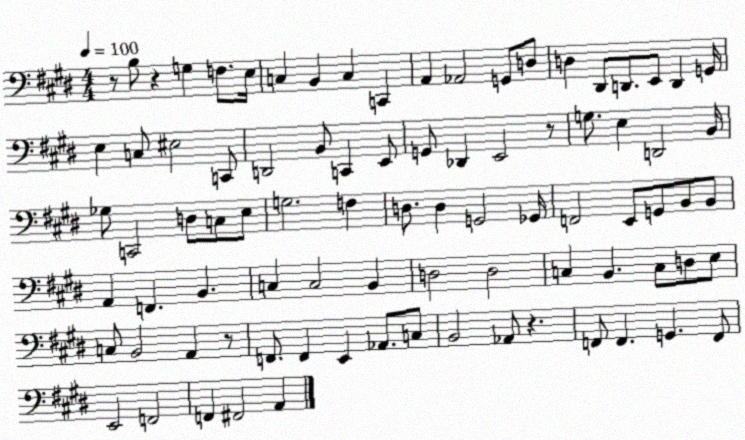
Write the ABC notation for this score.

X:1
T:
M:4/4
L:1/8
Q:1/4=100
K:E clef=bass
z B, z2 =G,2 =F,3/2 E,/2 | =C,2 B,,2 =C,2 =C,,2 | A,,2 _A,,4 =G,, =D, | =D,2 ^D,, =D,,3/2 E,, =D,,2 =G,,/2 |
E,2 =C, ^E,4 =C,, | =D,,4 B,, =C,,2 E,, | =G,, _D,,2 E,,4 z | =G,3/2 E,2 =D,,4 B,,/2 |
_G, =C,,4 =D, =C, E, | =G,6 =F,2 | =D,3/2 =D,2 =G,,4 _G,,/2 | =F,,4 E,, =G,, B,, B,, |
A,,2 =F,,3 B,,3 | =C,2 =C,4 B,,2 | =D,4 =D,4 | =C,2 B,,3 =C, =D, E, |
=C, B,,4 A,,2 z | =F,,3/2 =F,,2 E,,2 _A,,3/2 =C, | B,,4 _A,, z3 | =F,, =F,,3 =G,,3 =F,, |
E,,4 =F,,4 | =F,,2 ^F,,4 A,,2 |]